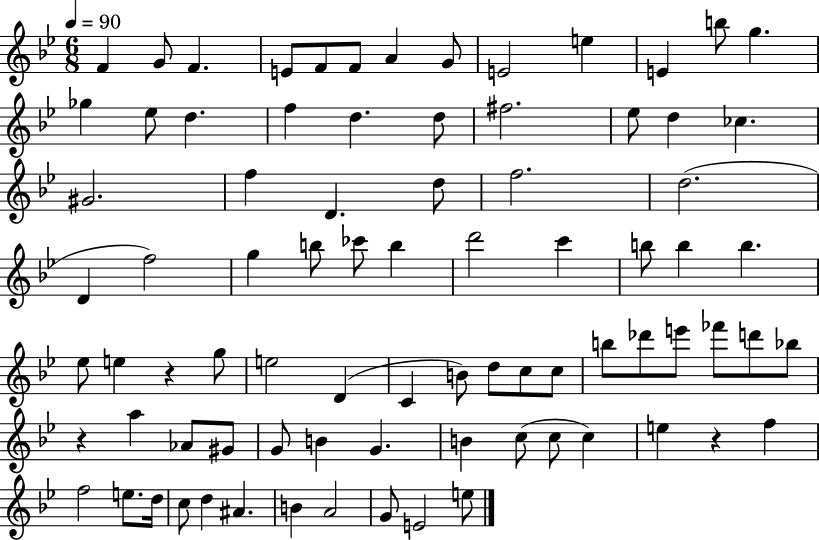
F4/q G4/e F4/q. E4/e F4/e F4/e A4/q G4/e E4/h E5/q E4/q B5/e G5/q. Gb5/q Eb5/e D5/q. F5/q D5/q. D5/e F#5/h. Eb5/e D5/q Cb5/q. G#4/h. F5/q D4/q. D5/e F5/h. D5/h. D4/q F5/h G5/q B5/e Cb6/e B5/q D6/h C6/q B5/e B5/q B5/q. Eb5/e E5/q R/q G5/e E5/h D4/q C4/q B4/e D5/e C5/e C5/e B5/e Db6/e E6/e Fb6/e D6/e Bb5/e R/q A5/q Ab4/e G#4/e G4/e B4/q G4/q. B4/q C5/e C5/e C5/q E5/q R/q F5/q F5/h E5/e. D5/s C5/e D5/q A#4/q. B4/q A4/h G4/e E4/h E5/e